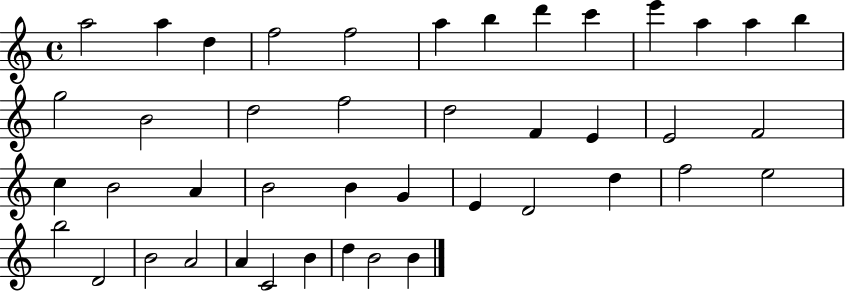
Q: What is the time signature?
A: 4/4